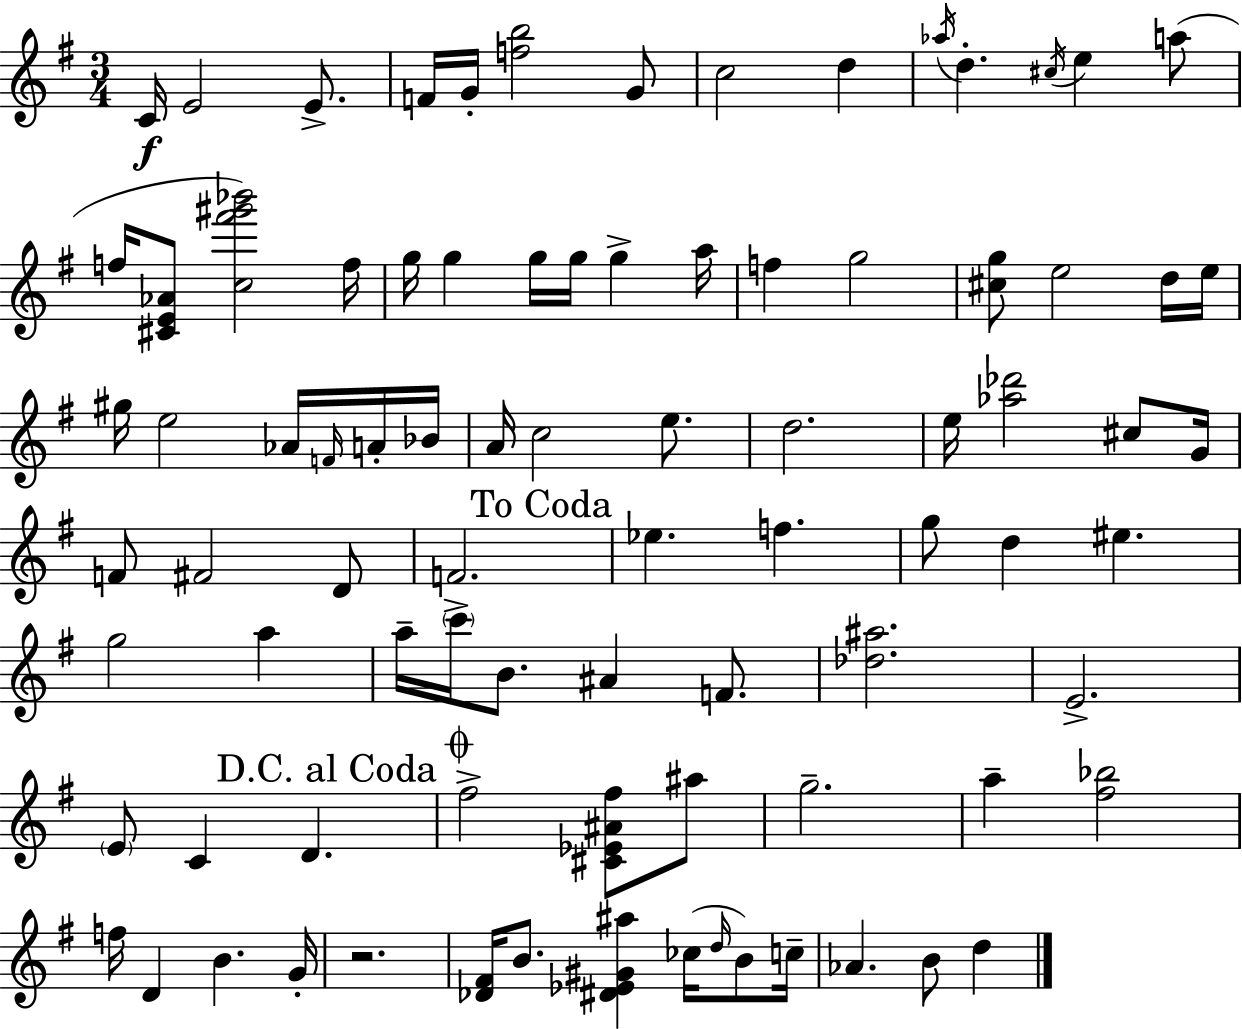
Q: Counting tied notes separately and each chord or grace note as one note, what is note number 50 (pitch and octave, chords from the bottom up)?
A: F5